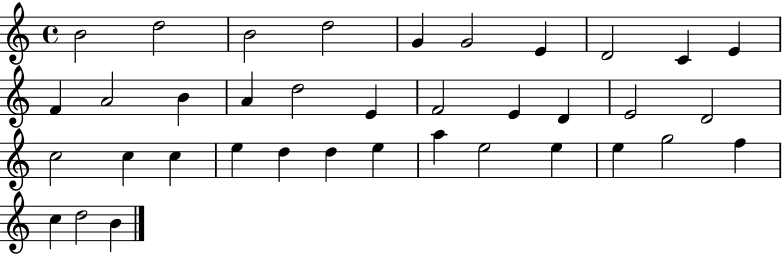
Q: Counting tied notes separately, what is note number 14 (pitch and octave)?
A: A4